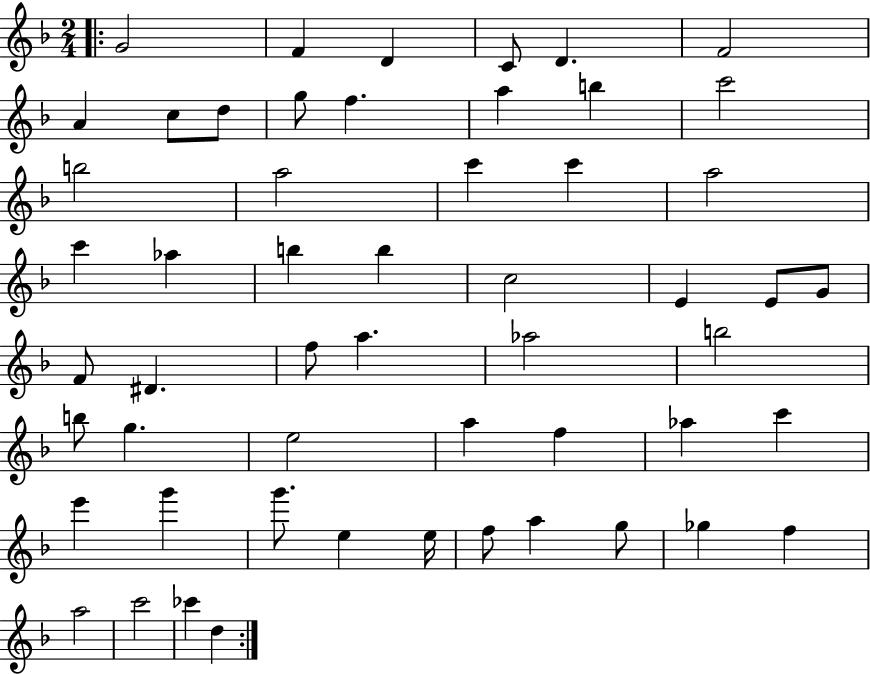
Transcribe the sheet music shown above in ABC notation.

X:1
T:
M:2/4
L:1/8
K:F
|: G4 | F2 D2 | C D3 | F4 |
A2 c d | g f3 | a2 =b2 | c'4 |
=b4 | a4 | c'2 c'2 | a4 |
c'2 _a2 | =b2 =b2 | c4 | E2 E G |
F ^D3 | f a3 | _a4 | =b4 |
=b g3 | e4 | a2 f2 | _a2 c'2 |
e'2 g'2 | g'3/2 e2 e/2 | f a2 g | _g2 f2 |
a4 | c'4 | _c'2 d2 :|